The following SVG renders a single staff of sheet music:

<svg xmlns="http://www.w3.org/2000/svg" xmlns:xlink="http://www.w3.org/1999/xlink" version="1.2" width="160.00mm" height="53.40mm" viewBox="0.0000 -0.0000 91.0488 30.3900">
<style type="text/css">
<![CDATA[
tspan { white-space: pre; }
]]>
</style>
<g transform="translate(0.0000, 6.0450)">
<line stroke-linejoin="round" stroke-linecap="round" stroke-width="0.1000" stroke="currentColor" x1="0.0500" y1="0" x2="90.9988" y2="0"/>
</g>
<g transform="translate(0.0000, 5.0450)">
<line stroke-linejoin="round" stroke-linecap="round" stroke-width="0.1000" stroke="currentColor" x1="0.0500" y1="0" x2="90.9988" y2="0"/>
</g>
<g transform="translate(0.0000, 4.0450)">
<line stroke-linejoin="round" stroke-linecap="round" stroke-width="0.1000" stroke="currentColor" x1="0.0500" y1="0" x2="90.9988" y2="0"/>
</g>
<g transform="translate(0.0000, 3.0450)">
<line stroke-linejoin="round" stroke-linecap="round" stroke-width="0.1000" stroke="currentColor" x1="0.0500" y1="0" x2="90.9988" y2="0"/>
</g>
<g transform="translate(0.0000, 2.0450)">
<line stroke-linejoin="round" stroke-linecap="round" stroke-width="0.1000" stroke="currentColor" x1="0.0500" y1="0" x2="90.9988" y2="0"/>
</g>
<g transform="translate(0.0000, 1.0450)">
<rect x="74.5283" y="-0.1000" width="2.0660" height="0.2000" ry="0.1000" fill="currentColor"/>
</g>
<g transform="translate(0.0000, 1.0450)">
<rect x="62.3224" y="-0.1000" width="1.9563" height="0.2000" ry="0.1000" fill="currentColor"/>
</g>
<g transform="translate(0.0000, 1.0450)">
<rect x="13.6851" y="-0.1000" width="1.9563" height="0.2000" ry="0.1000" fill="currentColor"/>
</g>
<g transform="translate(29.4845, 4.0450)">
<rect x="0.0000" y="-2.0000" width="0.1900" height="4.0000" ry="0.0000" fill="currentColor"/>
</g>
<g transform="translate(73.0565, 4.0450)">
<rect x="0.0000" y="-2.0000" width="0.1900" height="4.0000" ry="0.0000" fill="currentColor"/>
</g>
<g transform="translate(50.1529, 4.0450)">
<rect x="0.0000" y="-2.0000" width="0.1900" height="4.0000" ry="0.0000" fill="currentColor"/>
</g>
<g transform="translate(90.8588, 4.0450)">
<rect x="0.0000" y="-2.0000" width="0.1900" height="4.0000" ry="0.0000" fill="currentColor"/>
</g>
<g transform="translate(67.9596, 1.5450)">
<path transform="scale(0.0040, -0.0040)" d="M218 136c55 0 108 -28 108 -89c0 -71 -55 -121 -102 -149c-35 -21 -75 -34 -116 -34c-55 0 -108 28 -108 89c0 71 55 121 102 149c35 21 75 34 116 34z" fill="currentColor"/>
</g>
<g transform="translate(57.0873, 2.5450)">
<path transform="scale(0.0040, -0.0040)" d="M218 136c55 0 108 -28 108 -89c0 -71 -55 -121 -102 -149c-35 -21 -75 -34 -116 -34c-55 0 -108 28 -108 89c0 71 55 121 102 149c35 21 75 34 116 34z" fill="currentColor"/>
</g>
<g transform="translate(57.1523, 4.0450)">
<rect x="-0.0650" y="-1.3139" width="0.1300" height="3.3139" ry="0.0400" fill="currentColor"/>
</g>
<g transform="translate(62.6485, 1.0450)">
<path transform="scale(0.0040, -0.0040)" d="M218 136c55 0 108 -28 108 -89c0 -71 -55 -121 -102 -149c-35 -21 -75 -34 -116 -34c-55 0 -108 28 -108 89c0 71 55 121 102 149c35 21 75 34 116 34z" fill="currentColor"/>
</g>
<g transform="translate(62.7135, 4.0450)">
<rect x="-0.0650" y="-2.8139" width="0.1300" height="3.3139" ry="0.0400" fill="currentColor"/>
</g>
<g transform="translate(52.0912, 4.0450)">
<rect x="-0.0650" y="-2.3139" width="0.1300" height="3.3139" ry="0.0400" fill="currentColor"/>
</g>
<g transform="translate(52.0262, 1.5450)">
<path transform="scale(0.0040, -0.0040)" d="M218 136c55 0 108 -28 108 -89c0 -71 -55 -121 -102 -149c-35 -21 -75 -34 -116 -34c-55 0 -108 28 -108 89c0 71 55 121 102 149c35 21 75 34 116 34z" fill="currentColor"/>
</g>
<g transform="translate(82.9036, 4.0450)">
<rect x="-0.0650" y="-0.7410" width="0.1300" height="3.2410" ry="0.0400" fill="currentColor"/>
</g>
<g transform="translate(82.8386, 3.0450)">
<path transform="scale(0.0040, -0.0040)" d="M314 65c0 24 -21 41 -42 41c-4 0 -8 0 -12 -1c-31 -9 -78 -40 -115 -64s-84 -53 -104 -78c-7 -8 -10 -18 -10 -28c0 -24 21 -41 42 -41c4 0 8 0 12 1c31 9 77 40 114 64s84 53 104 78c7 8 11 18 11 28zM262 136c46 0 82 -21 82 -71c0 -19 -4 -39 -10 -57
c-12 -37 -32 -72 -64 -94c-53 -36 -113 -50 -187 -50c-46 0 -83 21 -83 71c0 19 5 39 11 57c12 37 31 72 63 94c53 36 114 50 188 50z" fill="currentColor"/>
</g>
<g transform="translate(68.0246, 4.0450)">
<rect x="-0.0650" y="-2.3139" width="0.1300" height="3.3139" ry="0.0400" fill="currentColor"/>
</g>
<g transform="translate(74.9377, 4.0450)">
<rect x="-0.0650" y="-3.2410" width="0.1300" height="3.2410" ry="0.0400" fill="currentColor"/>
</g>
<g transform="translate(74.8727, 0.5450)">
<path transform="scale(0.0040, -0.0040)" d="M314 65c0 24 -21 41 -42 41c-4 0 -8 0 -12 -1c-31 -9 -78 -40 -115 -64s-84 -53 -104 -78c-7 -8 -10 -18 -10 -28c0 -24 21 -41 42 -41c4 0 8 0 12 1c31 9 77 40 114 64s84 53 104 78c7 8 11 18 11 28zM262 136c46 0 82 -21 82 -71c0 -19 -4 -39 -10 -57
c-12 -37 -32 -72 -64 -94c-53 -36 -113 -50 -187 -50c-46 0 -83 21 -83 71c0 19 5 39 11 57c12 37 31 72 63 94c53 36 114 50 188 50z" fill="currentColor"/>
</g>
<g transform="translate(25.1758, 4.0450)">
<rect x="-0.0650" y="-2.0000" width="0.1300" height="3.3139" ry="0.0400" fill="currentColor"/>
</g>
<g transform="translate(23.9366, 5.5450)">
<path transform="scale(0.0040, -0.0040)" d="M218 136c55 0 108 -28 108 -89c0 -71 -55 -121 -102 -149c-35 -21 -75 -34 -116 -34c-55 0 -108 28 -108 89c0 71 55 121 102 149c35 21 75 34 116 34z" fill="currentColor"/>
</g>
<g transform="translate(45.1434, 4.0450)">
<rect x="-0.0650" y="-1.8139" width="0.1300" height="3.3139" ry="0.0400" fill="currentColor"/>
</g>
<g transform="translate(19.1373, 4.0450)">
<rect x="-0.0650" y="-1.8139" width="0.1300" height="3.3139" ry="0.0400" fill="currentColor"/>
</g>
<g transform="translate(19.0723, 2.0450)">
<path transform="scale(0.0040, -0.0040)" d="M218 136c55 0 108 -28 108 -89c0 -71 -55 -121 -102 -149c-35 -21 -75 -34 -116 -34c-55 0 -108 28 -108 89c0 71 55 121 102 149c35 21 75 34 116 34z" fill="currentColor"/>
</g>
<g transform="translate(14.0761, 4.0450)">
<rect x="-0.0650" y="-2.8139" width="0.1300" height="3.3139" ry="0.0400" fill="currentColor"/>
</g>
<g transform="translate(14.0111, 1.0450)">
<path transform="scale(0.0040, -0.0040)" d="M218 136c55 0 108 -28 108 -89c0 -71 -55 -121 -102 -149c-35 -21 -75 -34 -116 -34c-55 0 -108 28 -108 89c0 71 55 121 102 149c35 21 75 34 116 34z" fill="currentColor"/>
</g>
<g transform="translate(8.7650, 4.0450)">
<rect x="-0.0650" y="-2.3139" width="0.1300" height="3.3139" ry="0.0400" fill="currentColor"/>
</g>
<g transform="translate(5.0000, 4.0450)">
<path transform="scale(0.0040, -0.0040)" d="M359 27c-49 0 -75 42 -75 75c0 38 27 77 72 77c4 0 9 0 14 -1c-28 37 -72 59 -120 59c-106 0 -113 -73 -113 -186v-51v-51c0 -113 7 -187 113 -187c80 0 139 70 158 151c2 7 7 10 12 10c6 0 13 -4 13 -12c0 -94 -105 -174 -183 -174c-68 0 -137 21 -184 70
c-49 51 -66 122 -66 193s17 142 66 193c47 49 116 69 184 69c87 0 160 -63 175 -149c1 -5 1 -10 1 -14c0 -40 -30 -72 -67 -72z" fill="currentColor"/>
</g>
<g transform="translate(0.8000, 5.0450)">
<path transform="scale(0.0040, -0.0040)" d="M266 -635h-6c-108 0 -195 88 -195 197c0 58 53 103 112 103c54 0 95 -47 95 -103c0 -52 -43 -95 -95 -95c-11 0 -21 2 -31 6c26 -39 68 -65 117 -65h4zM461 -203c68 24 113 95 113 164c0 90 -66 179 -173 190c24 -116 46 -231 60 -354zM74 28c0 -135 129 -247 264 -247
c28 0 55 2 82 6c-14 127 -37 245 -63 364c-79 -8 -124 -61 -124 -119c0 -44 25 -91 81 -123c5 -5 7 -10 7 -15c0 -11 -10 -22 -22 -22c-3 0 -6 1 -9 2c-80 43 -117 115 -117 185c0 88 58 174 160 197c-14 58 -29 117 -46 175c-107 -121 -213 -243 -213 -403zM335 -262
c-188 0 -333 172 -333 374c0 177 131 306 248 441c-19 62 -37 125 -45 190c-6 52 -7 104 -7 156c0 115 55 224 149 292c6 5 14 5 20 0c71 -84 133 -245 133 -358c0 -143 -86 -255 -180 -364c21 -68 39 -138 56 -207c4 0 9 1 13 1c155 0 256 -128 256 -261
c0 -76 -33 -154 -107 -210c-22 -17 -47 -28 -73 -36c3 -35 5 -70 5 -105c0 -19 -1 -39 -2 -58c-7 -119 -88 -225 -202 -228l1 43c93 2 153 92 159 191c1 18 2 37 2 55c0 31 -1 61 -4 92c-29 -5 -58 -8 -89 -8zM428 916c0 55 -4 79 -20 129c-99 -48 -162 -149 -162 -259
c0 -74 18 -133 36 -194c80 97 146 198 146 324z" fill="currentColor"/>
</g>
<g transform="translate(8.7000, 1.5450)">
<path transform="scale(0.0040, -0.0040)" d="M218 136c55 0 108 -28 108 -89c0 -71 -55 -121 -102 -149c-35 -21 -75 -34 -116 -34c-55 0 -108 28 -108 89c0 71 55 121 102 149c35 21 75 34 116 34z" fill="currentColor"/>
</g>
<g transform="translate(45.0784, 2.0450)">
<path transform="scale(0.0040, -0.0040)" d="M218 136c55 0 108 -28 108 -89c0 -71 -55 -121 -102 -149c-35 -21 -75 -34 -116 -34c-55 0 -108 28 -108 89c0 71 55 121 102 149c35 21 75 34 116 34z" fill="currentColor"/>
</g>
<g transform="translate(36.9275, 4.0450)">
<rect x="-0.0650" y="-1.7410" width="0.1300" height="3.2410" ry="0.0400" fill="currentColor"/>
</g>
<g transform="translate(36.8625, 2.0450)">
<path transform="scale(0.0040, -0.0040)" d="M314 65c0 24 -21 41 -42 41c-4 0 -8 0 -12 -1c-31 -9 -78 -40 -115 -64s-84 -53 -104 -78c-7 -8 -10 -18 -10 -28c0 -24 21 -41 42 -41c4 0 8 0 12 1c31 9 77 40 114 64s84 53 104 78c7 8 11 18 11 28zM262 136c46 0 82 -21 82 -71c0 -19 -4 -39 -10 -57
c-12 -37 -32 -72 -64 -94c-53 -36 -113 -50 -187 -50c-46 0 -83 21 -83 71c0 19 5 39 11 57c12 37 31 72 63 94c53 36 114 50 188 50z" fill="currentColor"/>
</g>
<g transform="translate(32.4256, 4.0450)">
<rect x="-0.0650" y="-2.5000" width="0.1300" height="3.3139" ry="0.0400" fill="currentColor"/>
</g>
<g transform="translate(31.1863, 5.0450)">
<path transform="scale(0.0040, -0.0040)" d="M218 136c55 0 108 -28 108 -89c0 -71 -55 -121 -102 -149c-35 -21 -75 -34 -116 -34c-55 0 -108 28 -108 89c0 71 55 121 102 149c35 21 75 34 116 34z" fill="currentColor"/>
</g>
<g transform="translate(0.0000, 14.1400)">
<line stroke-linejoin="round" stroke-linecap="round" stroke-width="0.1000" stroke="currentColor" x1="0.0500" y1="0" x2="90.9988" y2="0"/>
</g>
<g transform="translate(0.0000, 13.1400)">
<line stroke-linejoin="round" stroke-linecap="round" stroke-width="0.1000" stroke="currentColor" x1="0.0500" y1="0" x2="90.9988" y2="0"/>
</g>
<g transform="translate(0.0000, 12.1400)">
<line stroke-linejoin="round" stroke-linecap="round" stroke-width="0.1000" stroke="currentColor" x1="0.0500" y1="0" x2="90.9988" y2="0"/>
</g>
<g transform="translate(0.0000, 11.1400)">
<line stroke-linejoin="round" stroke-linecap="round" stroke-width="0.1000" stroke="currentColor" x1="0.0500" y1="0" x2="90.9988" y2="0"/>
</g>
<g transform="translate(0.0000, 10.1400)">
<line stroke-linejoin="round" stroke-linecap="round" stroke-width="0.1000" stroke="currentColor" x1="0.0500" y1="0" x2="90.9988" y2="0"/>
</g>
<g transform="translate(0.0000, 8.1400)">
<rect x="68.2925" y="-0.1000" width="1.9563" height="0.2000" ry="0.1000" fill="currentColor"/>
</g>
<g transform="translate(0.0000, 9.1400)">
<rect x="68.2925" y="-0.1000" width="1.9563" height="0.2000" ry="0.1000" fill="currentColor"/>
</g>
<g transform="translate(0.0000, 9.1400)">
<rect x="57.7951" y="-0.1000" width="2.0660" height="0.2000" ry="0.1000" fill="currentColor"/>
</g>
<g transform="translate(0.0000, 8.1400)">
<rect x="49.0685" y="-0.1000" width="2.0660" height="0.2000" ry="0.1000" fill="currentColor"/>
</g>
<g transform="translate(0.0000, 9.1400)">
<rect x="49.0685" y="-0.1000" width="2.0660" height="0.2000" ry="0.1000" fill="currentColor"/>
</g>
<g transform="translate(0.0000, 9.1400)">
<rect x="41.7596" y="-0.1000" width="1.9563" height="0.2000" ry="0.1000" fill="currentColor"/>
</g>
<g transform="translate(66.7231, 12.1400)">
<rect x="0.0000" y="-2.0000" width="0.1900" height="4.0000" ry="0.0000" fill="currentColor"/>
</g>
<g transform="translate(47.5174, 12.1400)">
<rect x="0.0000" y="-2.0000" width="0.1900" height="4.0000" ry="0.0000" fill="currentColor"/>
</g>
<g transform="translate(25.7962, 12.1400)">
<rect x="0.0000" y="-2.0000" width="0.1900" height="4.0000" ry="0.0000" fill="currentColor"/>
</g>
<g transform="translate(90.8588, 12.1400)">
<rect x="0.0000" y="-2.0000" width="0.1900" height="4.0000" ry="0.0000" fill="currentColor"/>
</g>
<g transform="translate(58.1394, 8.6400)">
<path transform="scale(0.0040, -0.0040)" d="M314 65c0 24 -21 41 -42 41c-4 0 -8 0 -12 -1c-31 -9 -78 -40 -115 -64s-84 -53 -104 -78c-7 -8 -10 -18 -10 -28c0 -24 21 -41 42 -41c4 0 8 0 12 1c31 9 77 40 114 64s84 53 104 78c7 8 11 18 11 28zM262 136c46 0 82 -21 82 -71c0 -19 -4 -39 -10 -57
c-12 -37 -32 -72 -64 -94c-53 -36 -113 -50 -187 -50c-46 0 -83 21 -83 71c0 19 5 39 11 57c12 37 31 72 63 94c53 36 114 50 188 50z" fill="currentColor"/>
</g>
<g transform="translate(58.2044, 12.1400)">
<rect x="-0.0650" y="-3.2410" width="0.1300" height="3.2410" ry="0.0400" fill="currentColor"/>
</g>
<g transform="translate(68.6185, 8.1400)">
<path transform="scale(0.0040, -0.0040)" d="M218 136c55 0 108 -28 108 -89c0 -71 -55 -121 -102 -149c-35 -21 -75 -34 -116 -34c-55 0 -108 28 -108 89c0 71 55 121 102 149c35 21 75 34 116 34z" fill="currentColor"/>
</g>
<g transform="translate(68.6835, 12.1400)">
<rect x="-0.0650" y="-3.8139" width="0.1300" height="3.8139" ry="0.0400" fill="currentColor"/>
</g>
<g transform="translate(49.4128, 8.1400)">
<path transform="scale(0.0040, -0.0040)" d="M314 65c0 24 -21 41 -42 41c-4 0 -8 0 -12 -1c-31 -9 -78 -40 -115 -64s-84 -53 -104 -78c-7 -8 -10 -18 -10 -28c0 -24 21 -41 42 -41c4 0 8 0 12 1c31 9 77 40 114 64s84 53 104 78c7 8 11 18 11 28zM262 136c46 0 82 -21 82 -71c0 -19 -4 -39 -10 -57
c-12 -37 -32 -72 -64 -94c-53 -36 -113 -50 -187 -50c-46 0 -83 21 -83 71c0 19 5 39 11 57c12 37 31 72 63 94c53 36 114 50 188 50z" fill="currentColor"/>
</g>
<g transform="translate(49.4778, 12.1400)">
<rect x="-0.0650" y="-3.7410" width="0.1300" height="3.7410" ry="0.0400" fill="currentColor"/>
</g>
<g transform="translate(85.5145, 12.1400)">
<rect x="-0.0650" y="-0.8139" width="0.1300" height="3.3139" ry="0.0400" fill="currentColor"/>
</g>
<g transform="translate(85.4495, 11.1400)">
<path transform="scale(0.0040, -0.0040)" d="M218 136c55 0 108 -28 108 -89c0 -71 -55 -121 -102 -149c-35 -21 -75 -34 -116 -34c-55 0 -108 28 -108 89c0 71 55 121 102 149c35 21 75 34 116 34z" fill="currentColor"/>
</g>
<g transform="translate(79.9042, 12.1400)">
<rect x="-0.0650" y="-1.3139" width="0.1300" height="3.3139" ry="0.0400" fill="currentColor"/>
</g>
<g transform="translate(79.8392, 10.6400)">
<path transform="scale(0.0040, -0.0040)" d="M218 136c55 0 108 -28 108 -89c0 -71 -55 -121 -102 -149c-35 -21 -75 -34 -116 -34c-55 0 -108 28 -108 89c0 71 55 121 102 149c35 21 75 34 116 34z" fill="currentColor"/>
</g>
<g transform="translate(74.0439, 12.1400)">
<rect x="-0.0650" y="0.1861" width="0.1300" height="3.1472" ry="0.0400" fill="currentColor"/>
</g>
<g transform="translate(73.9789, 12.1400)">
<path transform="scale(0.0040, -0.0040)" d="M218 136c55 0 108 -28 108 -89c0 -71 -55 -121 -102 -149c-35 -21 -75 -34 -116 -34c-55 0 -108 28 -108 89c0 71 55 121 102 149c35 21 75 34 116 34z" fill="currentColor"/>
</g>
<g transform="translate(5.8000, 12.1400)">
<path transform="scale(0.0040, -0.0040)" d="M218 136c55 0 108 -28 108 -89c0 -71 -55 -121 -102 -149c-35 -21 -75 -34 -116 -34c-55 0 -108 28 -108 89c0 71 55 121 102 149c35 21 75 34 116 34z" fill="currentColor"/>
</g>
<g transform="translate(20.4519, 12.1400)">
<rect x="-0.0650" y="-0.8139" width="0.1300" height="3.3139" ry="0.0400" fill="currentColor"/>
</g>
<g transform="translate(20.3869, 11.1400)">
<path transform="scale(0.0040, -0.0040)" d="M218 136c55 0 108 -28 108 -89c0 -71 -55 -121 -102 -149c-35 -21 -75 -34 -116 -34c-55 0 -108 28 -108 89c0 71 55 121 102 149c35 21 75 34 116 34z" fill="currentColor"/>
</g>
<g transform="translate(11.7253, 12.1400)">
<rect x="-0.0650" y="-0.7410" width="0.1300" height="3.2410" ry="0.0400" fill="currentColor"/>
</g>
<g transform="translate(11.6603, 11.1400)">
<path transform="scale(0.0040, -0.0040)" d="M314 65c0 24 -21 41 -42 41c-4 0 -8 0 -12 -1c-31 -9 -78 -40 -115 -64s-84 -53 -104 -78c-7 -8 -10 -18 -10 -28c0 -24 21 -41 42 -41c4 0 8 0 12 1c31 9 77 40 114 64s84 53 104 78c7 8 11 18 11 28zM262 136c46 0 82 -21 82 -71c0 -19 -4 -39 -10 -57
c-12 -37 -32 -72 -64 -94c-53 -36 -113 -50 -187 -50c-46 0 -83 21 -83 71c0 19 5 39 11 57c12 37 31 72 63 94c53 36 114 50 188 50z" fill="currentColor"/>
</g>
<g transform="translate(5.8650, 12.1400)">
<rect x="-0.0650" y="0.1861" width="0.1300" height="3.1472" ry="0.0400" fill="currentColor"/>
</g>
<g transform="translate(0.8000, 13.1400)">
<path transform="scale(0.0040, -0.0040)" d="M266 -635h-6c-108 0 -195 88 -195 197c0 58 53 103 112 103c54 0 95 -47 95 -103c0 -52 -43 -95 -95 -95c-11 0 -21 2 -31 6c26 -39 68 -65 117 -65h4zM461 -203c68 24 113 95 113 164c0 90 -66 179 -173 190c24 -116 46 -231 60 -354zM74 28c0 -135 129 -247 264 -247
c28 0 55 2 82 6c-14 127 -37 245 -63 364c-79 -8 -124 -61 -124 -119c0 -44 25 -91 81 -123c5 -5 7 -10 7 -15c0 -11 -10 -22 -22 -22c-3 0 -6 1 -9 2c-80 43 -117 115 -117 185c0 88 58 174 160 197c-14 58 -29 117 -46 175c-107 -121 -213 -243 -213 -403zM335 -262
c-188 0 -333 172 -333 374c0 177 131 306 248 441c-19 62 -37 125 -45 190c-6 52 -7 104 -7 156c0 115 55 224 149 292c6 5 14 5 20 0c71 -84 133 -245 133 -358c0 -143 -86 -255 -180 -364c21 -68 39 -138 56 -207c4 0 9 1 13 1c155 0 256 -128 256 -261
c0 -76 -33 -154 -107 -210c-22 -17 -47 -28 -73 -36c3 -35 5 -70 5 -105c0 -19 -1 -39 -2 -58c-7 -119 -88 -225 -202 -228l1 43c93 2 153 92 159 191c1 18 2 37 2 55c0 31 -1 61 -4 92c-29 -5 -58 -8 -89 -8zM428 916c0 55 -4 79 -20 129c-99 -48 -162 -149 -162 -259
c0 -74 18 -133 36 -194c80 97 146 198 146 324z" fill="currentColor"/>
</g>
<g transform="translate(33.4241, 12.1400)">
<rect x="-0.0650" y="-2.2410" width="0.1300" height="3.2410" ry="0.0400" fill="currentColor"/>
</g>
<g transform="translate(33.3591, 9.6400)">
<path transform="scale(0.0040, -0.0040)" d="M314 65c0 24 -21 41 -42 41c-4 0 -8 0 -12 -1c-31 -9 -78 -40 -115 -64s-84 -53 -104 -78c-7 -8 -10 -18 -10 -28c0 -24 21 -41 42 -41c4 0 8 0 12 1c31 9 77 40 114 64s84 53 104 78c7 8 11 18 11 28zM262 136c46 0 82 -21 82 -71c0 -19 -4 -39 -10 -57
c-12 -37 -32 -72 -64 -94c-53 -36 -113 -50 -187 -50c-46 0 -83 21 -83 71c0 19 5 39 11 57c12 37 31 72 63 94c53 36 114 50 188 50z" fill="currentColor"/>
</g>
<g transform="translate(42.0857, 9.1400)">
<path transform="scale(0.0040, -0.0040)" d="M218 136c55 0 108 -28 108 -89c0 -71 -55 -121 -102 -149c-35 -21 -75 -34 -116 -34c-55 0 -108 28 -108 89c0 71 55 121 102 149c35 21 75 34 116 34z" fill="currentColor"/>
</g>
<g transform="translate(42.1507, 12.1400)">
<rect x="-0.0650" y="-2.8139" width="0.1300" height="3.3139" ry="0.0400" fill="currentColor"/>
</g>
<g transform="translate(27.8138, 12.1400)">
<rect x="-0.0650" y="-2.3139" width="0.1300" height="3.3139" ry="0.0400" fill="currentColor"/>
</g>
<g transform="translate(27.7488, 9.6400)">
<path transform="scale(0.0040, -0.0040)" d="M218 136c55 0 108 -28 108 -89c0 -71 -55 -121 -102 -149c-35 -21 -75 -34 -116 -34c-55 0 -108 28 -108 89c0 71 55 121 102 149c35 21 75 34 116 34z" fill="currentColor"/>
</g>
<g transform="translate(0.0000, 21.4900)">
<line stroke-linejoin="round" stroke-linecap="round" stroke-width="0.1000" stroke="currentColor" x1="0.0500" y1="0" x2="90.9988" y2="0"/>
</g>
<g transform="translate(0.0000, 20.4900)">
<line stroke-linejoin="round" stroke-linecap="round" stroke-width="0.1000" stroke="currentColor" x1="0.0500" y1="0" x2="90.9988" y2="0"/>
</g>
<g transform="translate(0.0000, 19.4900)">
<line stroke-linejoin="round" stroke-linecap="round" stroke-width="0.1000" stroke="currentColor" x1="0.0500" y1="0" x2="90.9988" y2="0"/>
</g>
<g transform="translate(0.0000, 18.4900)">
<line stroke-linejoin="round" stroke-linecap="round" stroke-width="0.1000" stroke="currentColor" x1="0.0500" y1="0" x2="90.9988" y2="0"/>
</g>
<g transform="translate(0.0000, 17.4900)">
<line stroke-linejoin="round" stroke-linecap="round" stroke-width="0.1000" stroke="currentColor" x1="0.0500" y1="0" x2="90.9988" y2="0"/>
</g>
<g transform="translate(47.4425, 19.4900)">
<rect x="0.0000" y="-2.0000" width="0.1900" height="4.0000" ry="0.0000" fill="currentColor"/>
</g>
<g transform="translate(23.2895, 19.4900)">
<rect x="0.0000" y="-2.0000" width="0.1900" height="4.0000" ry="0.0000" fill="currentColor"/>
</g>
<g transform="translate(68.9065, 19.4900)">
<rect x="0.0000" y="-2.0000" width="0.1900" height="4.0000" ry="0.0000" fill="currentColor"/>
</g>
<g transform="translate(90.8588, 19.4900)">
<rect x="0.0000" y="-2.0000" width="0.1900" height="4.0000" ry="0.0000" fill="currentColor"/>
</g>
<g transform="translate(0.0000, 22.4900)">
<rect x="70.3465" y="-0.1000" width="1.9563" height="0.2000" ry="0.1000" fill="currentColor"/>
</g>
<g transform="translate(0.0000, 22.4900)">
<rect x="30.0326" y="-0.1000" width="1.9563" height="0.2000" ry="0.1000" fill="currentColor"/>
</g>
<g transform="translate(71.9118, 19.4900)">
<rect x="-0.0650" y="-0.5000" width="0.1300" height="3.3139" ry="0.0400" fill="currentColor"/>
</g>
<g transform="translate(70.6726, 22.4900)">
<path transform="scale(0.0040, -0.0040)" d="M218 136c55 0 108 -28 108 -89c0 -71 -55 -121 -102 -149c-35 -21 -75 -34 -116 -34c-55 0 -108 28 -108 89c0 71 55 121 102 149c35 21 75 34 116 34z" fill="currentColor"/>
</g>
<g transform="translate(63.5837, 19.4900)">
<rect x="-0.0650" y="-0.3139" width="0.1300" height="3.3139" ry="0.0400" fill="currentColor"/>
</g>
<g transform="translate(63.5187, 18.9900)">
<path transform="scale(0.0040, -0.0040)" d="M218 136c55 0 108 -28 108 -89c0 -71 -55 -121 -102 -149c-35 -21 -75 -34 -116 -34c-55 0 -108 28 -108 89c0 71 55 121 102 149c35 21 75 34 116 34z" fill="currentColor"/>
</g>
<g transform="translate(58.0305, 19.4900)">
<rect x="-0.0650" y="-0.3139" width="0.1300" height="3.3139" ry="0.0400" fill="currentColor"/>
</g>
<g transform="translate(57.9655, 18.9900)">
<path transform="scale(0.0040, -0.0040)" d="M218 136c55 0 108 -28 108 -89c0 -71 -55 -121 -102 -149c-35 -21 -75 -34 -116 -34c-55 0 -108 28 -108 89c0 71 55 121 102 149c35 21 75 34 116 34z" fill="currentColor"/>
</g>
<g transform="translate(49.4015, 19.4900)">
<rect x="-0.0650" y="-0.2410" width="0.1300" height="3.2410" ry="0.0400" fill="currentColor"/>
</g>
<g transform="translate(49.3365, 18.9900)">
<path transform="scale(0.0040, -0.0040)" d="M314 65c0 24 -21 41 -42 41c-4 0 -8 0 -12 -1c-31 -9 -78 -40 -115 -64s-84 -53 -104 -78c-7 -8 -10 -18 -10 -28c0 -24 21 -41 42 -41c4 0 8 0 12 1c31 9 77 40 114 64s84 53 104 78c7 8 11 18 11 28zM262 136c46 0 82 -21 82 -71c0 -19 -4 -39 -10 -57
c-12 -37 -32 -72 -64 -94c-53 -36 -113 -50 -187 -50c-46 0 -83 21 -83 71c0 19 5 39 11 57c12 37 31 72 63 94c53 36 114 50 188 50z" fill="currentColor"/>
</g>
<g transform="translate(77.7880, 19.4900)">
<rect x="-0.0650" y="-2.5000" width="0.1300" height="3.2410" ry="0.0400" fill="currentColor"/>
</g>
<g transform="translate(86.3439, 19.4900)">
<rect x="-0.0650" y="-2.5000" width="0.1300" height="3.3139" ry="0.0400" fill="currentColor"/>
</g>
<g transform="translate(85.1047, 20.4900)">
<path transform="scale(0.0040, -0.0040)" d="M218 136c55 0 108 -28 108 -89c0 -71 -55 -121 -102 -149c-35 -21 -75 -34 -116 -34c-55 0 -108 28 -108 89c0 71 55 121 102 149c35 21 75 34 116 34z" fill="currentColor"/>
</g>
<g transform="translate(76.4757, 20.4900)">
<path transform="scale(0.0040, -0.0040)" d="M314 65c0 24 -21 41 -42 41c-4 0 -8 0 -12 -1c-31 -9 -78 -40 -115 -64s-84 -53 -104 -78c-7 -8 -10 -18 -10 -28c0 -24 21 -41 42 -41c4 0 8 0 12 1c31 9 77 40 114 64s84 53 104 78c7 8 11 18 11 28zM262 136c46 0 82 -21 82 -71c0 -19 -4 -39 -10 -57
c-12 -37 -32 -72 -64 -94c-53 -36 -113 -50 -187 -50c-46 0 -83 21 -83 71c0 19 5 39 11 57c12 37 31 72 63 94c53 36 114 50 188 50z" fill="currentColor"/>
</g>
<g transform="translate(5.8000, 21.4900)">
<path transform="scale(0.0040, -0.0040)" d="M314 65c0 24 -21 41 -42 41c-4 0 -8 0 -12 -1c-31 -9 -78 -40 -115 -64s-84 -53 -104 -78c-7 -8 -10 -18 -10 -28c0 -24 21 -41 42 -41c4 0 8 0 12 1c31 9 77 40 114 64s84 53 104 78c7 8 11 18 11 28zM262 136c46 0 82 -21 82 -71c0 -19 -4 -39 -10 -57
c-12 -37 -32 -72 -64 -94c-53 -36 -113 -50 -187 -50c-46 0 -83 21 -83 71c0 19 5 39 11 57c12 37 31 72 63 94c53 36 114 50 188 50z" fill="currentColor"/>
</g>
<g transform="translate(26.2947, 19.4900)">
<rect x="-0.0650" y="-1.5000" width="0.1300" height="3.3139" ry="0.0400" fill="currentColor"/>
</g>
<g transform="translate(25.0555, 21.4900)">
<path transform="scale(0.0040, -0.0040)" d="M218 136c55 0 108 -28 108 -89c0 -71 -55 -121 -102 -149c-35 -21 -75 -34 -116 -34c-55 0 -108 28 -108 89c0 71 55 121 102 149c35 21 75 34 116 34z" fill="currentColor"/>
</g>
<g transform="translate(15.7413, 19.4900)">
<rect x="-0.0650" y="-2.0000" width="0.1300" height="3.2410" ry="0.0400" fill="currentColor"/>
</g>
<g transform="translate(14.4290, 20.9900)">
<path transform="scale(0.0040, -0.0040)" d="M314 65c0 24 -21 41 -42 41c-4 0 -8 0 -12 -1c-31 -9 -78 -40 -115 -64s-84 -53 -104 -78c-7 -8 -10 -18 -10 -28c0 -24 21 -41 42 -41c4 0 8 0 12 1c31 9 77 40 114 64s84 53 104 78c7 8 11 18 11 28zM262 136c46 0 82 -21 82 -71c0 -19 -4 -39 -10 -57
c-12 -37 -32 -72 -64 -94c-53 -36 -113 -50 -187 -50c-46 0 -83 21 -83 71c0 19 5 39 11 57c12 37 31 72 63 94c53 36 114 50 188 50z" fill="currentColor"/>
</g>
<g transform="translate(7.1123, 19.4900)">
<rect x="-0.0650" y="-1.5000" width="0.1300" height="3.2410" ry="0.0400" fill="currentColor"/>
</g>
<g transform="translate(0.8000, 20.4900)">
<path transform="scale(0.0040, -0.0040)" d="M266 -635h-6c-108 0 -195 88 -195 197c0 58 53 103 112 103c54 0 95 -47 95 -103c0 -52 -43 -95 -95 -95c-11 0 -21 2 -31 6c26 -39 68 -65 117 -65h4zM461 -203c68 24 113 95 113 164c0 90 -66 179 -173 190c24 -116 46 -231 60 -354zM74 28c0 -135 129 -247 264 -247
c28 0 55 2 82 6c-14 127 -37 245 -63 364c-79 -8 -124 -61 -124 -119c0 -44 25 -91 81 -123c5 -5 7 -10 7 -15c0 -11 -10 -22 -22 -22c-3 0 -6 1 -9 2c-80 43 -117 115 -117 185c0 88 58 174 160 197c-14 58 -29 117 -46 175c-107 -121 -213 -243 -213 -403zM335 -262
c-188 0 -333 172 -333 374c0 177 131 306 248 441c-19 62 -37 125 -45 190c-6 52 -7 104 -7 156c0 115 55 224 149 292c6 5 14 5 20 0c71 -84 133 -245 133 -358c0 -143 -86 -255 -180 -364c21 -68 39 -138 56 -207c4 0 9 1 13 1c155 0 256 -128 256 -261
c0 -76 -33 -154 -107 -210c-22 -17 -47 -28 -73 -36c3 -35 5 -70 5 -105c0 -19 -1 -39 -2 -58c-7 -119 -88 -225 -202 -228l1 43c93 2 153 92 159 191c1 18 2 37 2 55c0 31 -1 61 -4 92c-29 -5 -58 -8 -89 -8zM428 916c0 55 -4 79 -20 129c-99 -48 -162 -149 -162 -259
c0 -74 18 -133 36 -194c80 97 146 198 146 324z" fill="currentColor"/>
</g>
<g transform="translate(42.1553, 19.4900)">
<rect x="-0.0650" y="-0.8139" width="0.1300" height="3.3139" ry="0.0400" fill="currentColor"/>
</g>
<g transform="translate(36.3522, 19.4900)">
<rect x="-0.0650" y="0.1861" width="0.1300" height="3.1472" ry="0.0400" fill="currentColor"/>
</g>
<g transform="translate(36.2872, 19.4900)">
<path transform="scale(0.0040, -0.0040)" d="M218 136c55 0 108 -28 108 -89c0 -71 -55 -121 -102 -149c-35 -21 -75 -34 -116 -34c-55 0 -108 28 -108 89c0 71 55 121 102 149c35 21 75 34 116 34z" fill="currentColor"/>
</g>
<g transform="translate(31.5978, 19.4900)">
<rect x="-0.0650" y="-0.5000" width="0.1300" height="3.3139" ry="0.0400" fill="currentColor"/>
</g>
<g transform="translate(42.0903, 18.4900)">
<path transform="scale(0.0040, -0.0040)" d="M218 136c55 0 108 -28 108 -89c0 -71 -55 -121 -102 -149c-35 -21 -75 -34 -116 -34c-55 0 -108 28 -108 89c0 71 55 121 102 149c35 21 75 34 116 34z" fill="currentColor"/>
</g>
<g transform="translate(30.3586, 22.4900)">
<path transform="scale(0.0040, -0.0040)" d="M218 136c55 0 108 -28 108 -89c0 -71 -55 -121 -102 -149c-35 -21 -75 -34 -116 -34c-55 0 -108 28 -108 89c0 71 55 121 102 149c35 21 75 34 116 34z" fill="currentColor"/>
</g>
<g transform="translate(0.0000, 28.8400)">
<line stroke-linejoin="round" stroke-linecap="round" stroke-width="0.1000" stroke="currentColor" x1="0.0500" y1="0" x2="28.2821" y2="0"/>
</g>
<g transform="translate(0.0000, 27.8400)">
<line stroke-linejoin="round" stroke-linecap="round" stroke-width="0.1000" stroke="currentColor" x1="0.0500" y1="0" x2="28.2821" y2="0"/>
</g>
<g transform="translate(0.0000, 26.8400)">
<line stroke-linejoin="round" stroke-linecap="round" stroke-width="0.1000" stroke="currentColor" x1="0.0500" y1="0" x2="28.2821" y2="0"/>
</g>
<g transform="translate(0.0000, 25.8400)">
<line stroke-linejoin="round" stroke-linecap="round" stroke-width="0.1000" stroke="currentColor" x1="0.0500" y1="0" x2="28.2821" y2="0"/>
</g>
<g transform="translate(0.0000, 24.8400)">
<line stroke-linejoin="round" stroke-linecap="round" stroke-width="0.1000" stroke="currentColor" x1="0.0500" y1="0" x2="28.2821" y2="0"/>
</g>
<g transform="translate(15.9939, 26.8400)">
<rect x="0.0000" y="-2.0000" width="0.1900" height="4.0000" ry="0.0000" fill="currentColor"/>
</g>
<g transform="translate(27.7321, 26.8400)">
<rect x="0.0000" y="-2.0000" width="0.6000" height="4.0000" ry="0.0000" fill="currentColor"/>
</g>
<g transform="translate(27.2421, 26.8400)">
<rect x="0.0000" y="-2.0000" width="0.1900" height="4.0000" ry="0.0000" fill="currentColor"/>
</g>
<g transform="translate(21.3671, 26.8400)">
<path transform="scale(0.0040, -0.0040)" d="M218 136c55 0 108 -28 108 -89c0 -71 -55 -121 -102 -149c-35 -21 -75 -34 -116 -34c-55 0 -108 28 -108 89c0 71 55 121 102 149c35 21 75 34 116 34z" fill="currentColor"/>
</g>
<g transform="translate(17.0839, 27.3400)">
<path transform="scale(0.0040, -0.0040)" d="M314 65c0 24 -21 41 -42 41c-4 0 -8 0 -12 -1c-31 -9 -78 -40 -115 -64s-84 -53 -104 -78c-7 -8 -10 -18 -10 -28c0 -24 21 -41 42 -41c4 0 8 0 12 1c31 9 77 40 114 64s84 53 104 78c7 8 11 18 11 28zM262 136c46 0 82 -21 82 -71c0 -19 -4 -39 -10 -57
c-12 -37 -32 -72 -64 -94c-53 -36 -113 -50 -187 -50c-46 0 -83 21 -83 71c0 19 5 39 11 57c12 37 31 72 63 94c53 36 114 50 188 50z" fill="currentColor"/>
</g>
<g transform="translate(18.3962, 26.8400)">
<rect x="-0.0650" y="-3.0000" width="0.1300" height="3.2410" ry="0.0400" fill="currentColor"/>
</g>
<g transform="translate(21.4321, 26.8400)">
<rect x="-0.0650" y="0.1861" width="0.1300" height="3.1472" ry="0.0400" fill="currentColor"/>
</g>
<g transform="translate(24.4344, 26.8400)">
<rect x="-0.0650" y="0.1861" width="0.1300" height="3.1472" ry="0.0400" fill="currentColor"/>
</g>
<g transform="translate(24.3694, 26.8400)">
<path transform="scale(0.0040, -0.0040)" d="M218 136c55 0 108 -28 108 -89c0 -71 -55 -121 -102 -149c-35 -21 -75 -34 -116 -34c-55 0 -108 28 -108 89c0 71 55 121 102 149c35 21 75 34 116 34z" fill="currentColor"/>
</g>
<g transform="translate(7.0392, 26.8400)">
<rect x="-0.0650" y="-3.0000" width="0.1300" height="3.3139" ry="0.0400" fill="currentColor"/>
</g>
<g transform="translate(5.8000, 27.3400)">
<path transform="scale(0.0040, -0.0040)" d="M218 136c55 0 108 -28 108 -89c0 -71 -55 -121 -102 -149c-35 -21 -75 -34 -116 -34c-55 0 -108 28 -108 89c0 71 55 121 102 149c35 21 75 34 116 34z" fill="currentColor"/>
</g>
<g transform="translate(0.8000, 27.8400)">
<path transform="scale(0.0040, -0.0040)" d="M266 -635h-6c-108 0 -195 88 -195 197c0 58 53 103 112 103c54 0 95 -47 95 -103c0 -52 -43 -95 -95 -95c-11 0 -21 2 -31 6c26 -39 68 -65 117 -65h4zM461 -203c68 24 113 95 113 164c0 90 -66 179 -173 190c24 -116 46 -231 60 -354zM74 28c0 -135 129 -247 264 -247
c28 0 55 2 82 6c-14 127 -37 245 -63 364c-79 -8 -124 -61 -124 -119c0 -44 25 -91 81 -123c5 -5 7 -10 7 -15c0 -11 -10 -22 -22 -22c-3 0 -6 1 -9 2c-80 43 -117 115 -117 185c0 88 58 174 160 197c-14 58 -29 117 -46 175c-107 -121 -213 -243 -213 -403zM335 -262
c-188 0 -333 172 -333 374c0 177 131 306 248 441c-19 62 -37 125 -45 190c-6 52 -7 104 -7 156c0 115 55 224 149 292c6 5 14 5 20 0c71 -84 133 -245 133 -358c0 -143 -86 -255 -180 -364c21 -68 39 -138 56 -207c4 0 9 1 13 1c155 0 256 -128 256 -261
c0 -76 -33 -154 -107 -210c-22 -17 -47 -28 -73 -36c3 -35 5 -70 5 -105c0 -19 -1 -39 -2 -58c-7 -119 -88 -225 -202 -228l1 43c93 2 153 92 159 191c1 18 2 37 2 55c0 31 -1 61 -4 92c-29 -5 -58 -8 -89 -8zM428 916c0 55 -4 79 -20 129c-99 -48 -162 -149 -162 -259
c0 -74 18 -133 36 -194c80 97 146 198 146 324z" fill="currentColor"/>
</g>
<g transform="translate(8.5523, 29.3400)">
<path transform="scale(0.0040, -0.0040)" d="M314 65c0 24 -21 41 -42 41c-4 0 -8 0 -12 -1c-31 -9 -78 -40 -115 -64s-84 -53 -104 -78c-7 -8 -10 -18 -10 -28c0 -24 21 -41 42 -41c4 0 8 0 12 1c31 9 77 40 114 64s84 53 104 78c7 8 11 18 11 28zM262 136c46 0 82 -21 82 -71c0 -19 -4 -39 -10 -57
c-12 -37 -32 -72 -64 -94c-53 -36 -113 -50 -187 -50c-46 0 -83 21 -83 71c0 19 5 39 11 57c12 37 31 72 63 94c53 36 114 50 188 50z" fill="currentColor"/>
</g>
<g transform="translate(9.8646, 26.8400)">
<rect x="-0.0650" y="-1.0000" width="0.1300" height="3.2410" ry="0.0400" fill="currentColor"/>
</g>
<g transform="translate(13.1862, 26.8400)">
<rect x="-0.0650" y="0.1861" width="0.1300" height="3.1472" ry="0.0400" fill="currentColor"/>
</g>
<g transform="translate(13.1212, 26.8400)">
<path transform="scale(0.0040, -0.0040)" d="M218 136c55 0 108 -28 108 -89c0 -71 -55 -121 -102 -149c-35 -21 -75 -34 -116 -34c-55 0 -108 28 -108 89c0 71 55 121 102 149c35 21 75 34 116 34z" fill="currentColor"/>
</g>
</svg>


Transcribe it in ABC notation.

X:1
T:
M:C
L:1/8
K:C
g2 a2 f2 F2 | G2 f4 f2 | g2 e2 a2 g2 | b4 d4 |
B2 d4 d2 | g2 g4 a2 | c'4 b4 | c'2 B2 e2 d2 |
E4 F4 | E2 C2 B2 d2 | c4 c2 c2 | C2 G4 G2 |
A2 D4 B2 | A4 B2 B2 |]